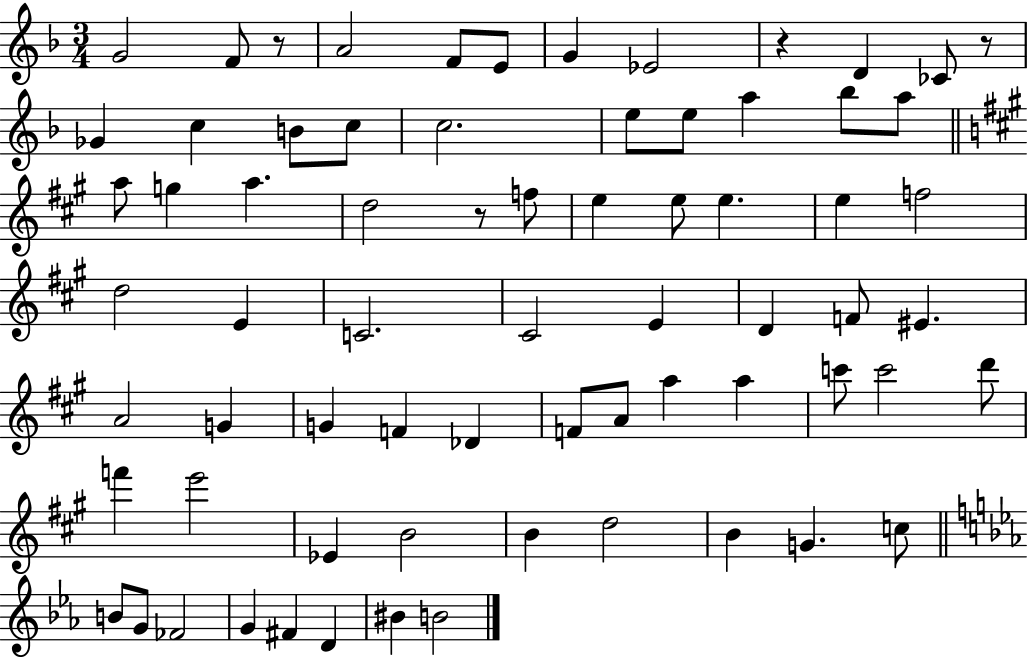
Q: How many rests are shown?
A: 4